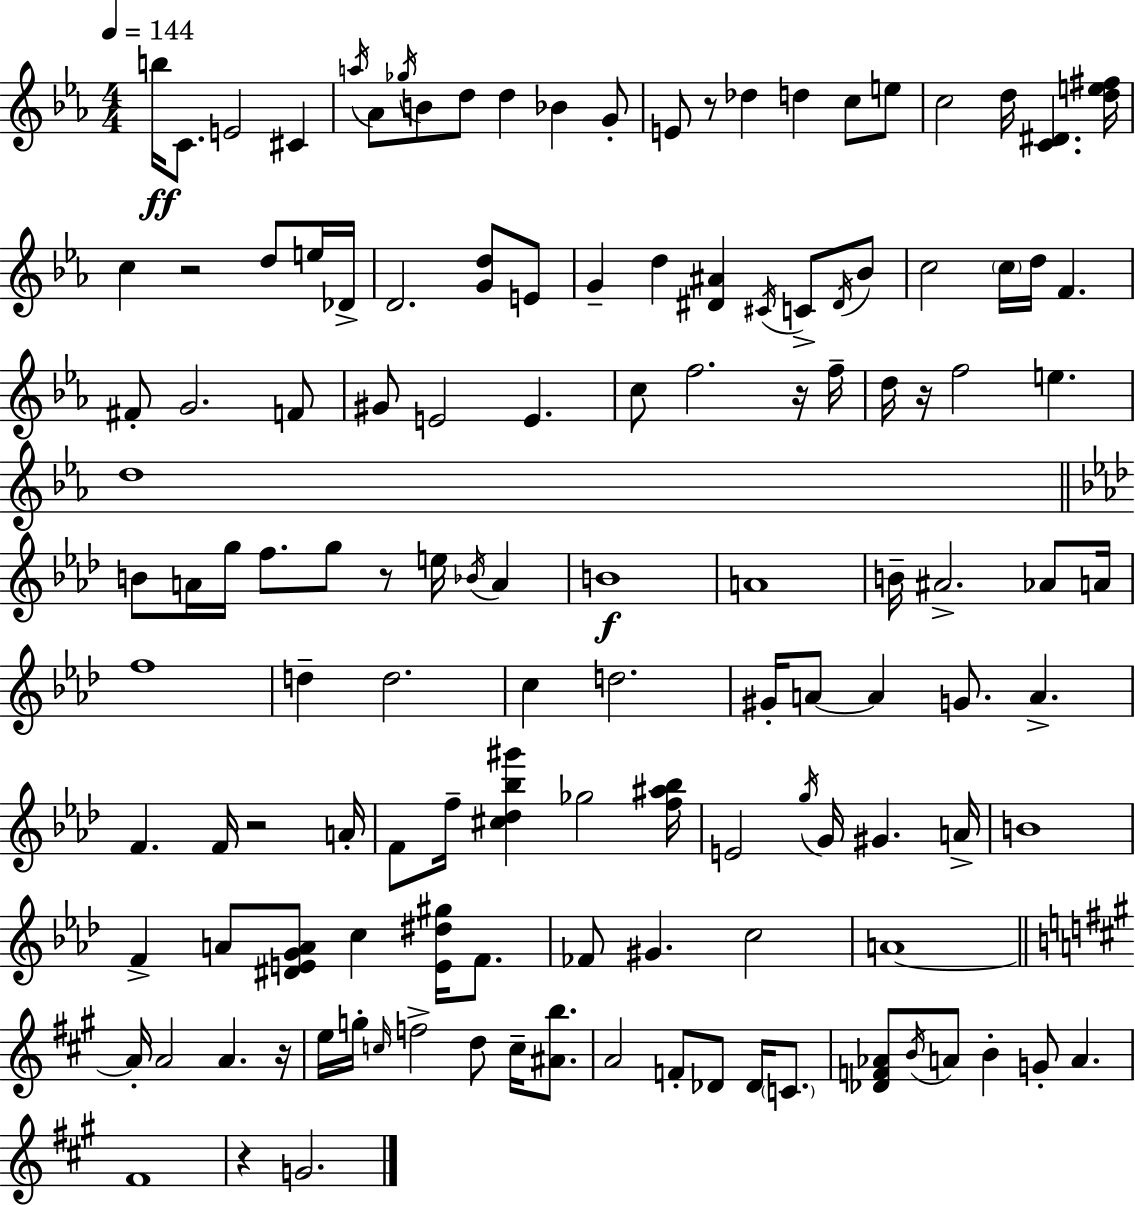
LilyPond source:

{
  \clef treble
  \numericTimeSignature
  \time 4/4
  \key c \minor
  \tempo 4 = 144
  b''16\ff c'8. e'2 cis'4 | \acciaccatura { a''16 } aes'8 \acciaccatura { ges''16 } b'8 d''8 d''4 bes'4 g'8-. | e'8 r8 des''4 d''4 c''8 e''8 | c''2 d''16 <c' dis'>4. <d'' e'' fis''>16 | \break c''4 r2 d''8 e''16 des'16-> | d'2. <g' d''>8 e'8 | g'4-- d''4 <dis' ais'>4 \acciaccatura { cis'16 } c'8-> \acciaccatura { dis'16 } bes'8 | c''2 \parenthesize c''16 d''16 f'4. | \break fis'8-. g'2. f'8 | gis'8 e'2 e'4. | c''8 f''2. r16 f''16-- | d''16 r16 f''2 e''4. | \break d''1 | \bar "||" \break \key aes \major b'8 a'16 g''16 f''8. g''8 r8 e''16 \acciaccatura { bes'16 } a'4 | b'1\f | a'1 | b'16-- ais'2.-> aes'8 a'16 | \break f''1 | d''4-- d''2. | c''4 d''2. | gis'16-. a'8~ a'4 g'8. a'4.-> | \break f'4. f'16 r2 a'16-. | f'8 f''16-- <cis'' des'' bes'' gis'''>4 ges''2 <f'' ais'' bes''>16 | e'2 \acciaccatura { g''16 } g'16 gis'4. a'16-> | b'1 | \break f'4-> a'8 <dis' e' g' a'>8 c''4 <e' dis'' gis''>16 f'8. | fes'8 gis'4. c''2 | a'1~ | \bar "||" \break \key a \major a'16-. a'2 a'4. r16 | e''16 g''16-. \grace { c''16 } f''2-> d''8 c''16-- <ais' b''>8. | a'2 f'8-. des'8 des'16 \parenthesize c'8. | <des' f' aes'>8 \acciaccatura { b'16 } a'8 b'4-. g'8-. a'4. | \break fis'1 | r4 g'2. | \bar "|."
}